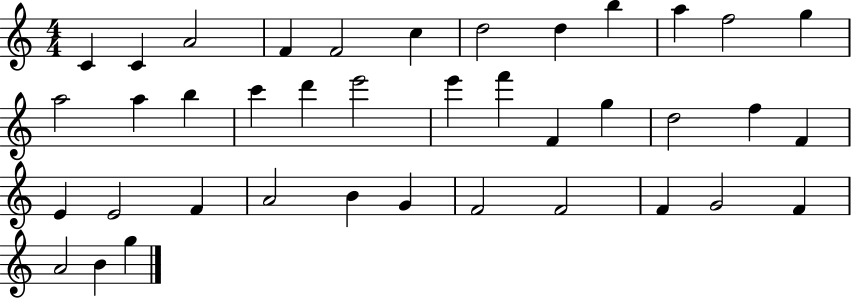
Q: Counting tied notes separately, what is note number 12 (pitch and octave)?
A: G5